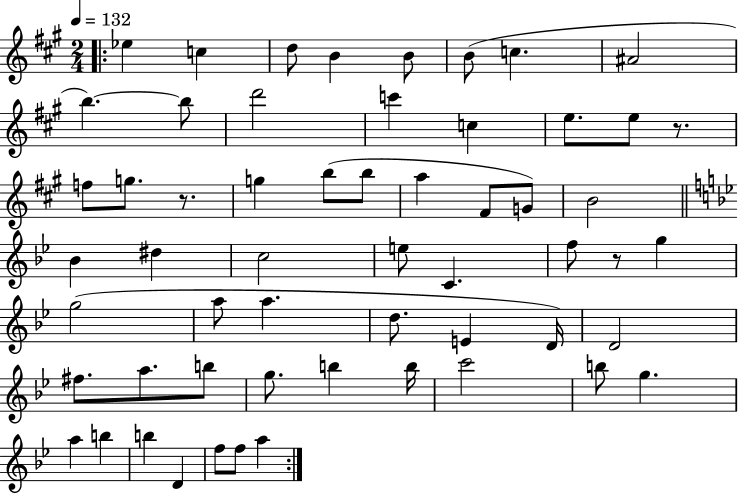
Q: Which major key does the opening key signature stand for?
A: A major